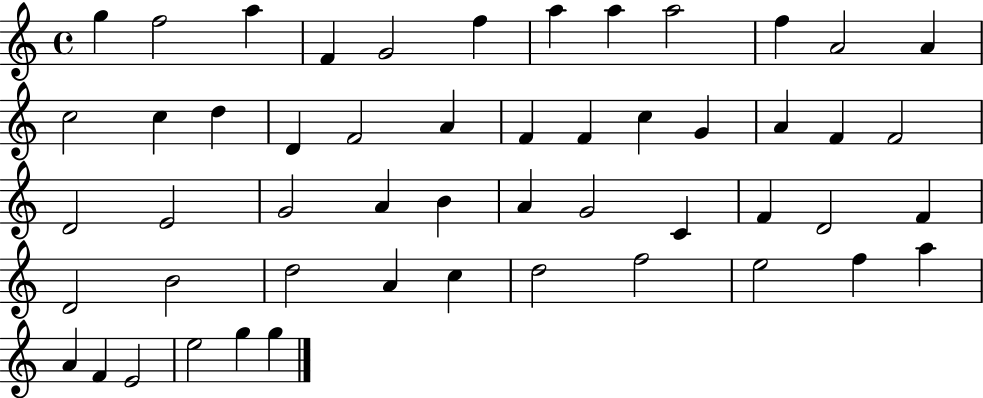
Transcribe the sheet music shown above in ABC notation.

X:1
T:
M:C
L:1/8
K:C
g2 f4 a2 | F2 G4 f2 | a2 a2 a4 | f2 A4 A2 |
c4 c2 d2 | D2 F4 A2 | F2 F2 c2 G2 | A2 F2 F4 |
D4 E4 | G4 A2 B2 | A2 G4 C2 | F2 D4 F2 |
D4 B4 | d4 A2 c2 | d4 f4 | e4 f2 a2 |
A2 F2 E4 | e4 g2 g2 |]